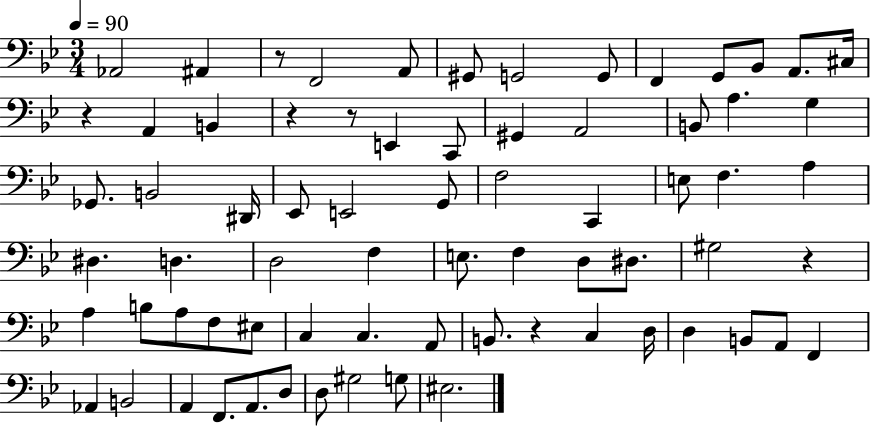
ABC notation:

X:1
T:
M:3/4
L:1/8
Q:1/4=90
K:Bb clef=bass
_A,,4 ^A,,2 | z F,,4 A,, | ^G,, =G,,4 =G,, | F,,2 G,, B,, A,,3/2 ^C,/2 |
z2 A,,2 =B,,2 | z2 z =E,,2 C,, | ^G,,2 A,,4 | =B,, A,3 G,2 |
_G,,3/2 =B,,4 ^D,,/2 | E,, =E,,4 G,, | F,4 C,,2 | =E, F,3 A,2 |
^D,3 =D,3 | D,4 F,2 | =E,3/2 F,2 D, ^D,3/2 | ^G,4 z2 |
A,2 =B, A, F, ^E, | C,2 C,3 A,, | =B,,3/2 z2 C,2 D,/2 | D,2 =B,, A,, F,,2 |
_A,,2 =B,,4 | A,,2 F,,3/2 A,,3/2 D, | D, ^G,4 =G, | ^E,6 |]